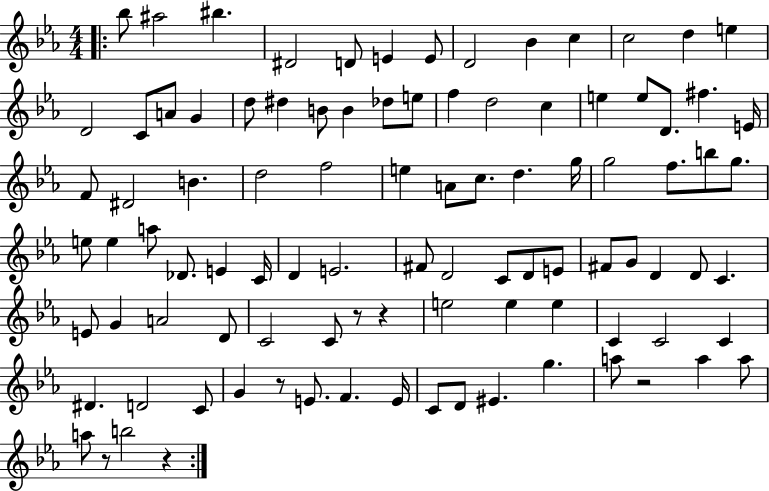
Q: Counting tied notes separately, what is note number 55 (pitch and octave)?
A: D4